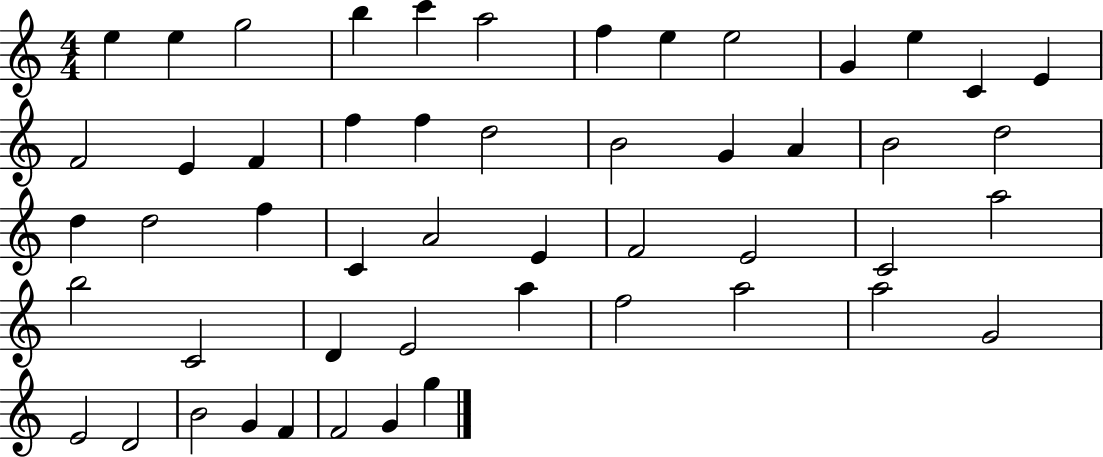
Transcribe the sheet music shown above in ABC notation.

X:1
T:
M:4/4
L:1/8
K:C
e2 e2 g4 | b2 c'2 a4 | f2 e2 e4 | G2 e2 C2 E2 |
F4 E2 F2 | f2 f2 d4 | B4 G2 A2 | B4 d4 |
d2 d4 f2 | C2 A4 E2 | F4 E4 | C4 a4 |
b4 C4 | D2 E4 a2 | f4 a4 | a4 G4 |
E4 D4 | B4 G2 F2 | F4 G2 g2 |]